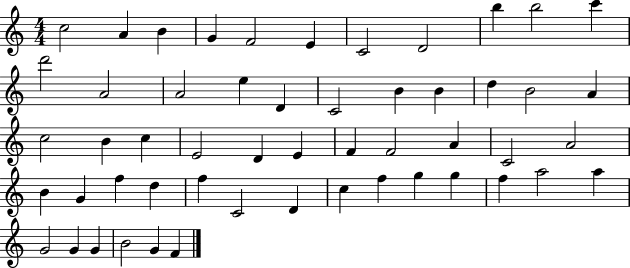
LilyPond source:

{
  \clef treble
  \numericTimeSignature
  \time 4/4
  \key c \major
  c''2 a'4 b'4 | g'4 f'2 e'4 | c'2 d'2 | b''4 b''2 c'''4 | \break d'''2 a'2 | a'2 e''4 d'4 | c'2 b'4 b'4 | d''4 b'2 a'4 | \break c''2 b'4 c''4 | e'2 d'4 e'4 | f'4 f'2 a'4 | c'2 a'2 | \break b'4 g'4 f''4 d''4 | f''4 c'2 d'4 | c''4 f''4 g''4 g''4 | f''4 a''2 a''4 | \break g'2 g'4 g'4 | b'2 g'4 f'4 | \bar "|."
}